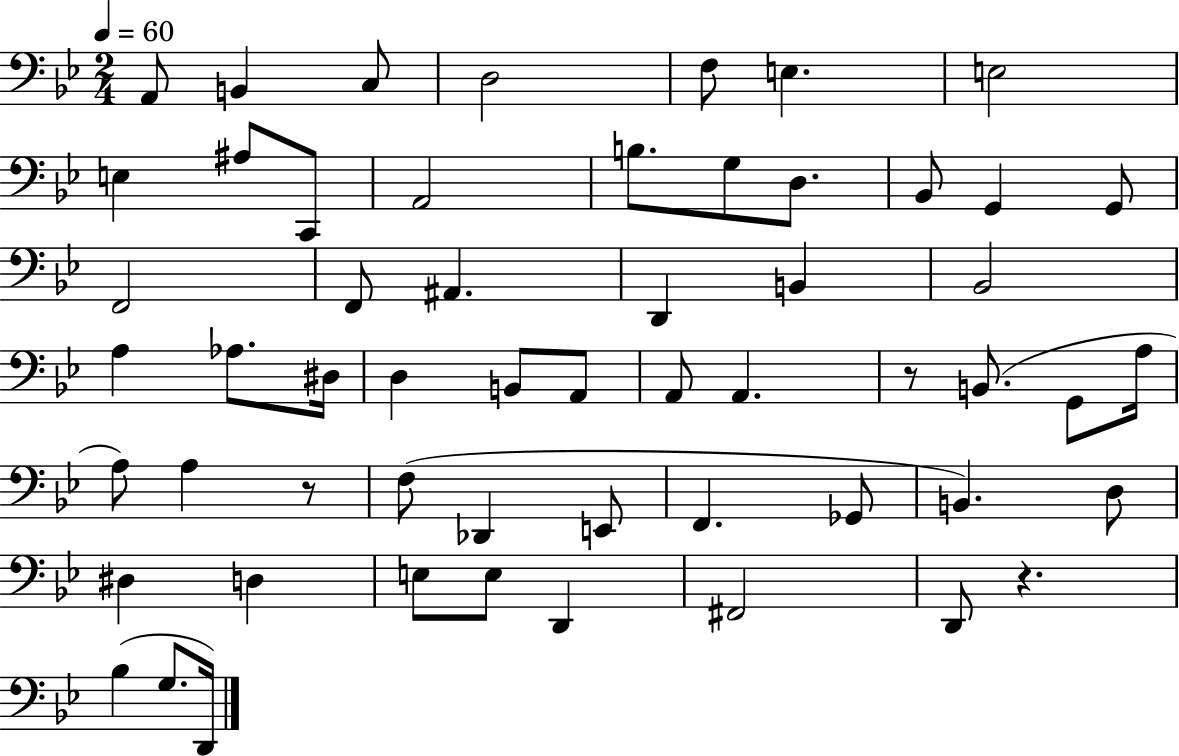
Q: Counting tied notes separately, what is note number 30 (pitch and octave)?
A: A2